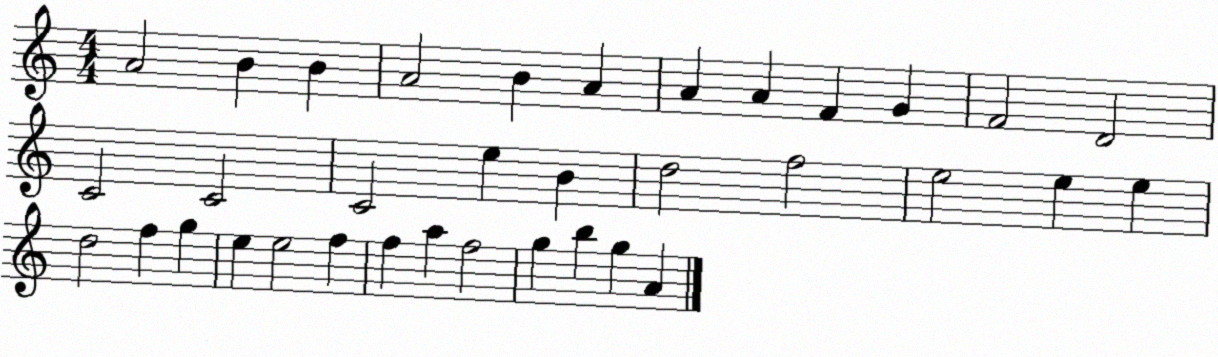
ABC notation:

X:1
T:
M:4/4
L:1/8
K:C
A4 B2 B2 | A4 B2 A2 | A2 A2 F2 G2 | F4 D4 |
C4 C4 | C4 e2 B2 | d4 f4 | e4 e2 e2 |
d4 f2 g2 | e2 e4 f2 | f2 a2 f4 | g2 b2 g2 A2 |]